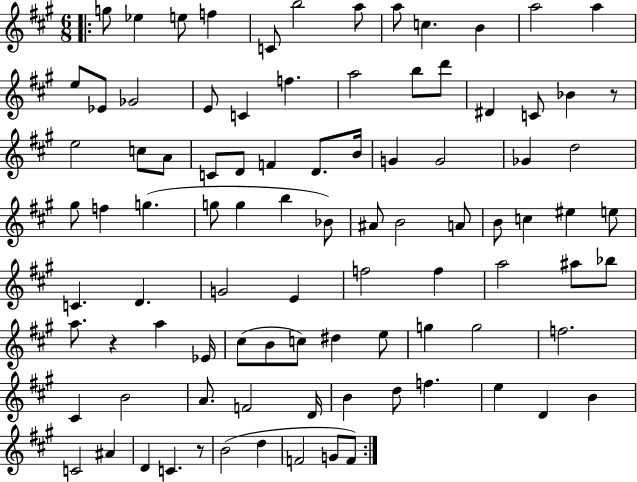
X:1
T:
M:6/8
L:1/8
K:A
|: =g _e2 =e =f2 | =C b4 a | a =c3 B2 | a4 a2 |
e _E _G4 | E =C2 =f3 | a4 b d' | ^D2 =C _B2 z |
e4 =c A | =C D =F2 D3/2 B/2 | =G2 =G4 | _G2 d4 |
g =f2 (=g3 | =g =g2 b2 _B) | ^A B4 =A | B =c2 ^e2 =e |
=C3 D3 | =G4 E2 | =f4 =f2 | a4 ^a _b |
a3/2 z2 a2 _E/2 | (c B =c) ^d2 e | =g2 =g4 | =f6 |
C2 B4 | A3/2 =F4 D/2 | B2 d =f3 | e2 D2 B2 |
=C4 ^A2 | D2 =C3 z | (B4 d2 | =F4 =G =F) :|